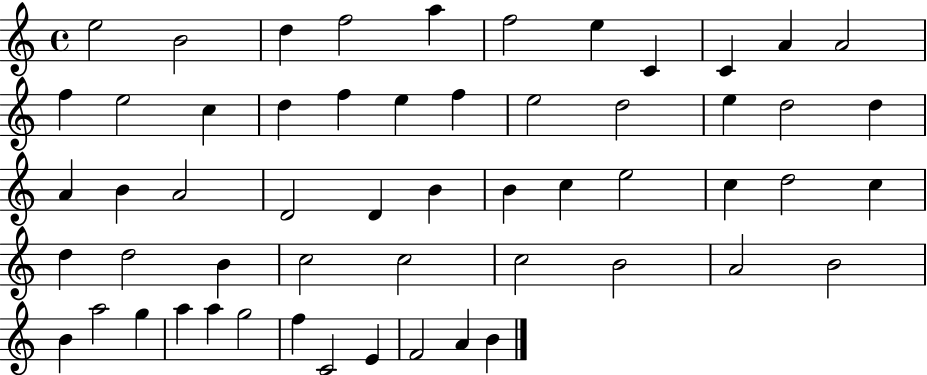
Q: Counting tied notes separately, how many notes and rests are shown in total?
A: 56